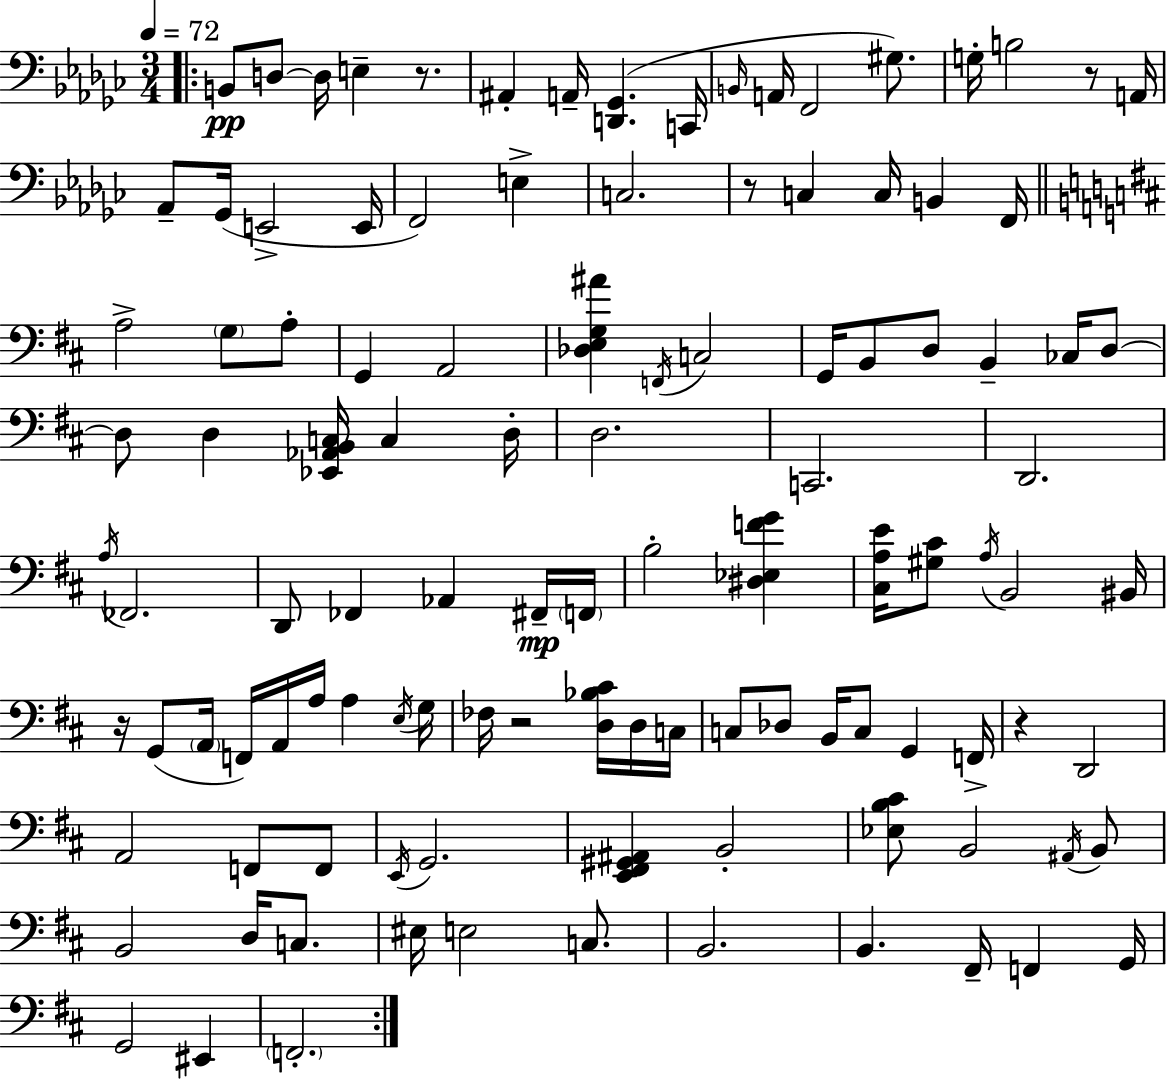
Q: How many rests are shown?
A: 6